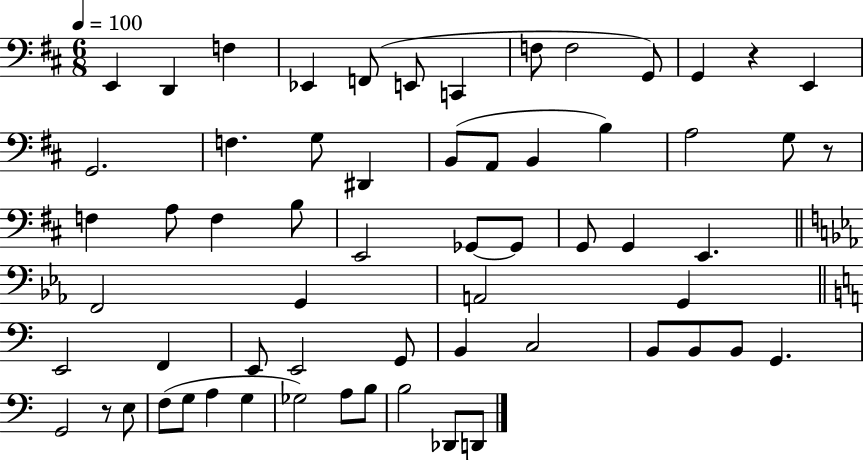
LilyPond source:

{
  \clef bass
  \numericTimeSignature
  \time 6/8
  \key d \major
  \tempo 4 = 100
  e,4 d,4 f4 | ees,4 f,8( e,8 c,4 | f8 f2 g,8) | g,4 r4 e,4 | \break g,2. | f4. g8 dis,4 | b,8( a,8 b,4 b4) | a2 g8 r8 | \break f4 a8 f4 b8 | e,2 ges,8~ ges,8 | g,8 g,4 e,4. | \bar "||" \break \key c \minor f,2 g,4 | a,2 g,4 | \bar "||" \break \key c \major e,2 f,4 | e,8 e,2 g,8 | b,4 c2 | b,8 b,8 b,8 g,4. | \break g,2 r8 e8 | f8( g8 a4 g4 | ges2) a8 b8 | b2 des,8 d,8 | \break \bar "|."
}